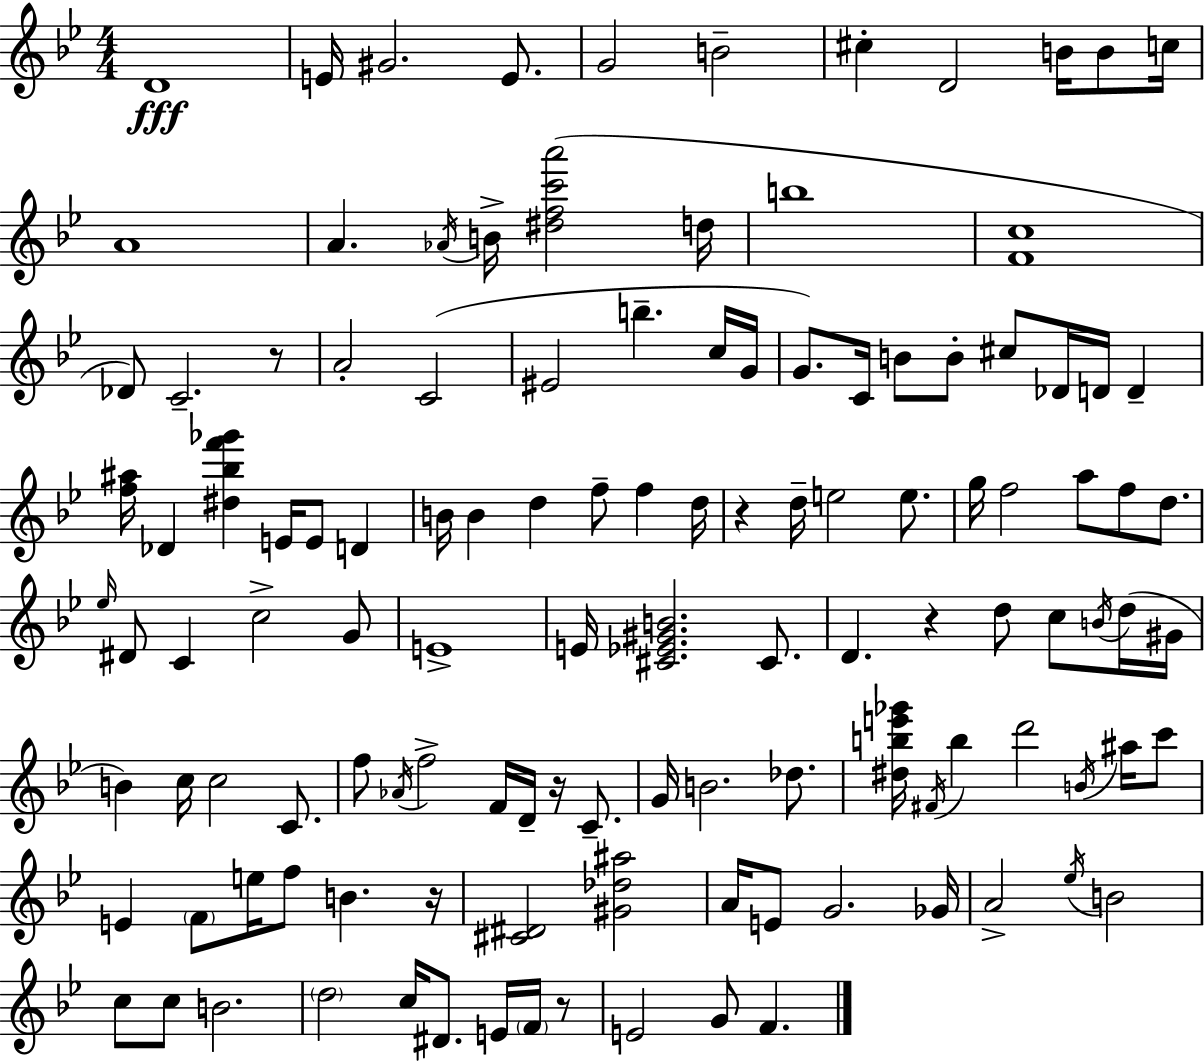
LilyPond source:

{
  \clef treble
  \numericTimeSignature
  \time 4/4
  \key g \minor
  d'1\fff | e'16 gis'2. e'8. | g'2 b'2-- | cis''4-. d'2 b'16 b'8 c''16 | \break a'1 | a'4. \acciaccatura { aes'16 } b'16-> <dis'' f'' c''' a'''>2( d''16 | b''1 | <f' c''>1 | \break des'8) c'2.-- r8 | a'2-. c'2( | eis'2 b''4.-- c''16 g'16 | g'8.) c'16 b'8 b'8-. cis''8 des'16 d'16 d'4-- | \break <f'' ais''>16 des'4 <dis'' bes'' f''' ges'''>4 e'16 e'8 d'4 | b'16 b'4 d''4 f''8-- f''4 d''16 | r4 d''16-- e''2 e''8. | g''16 f''2 a''8 f''8 d''8. | \break \grace { ees''16 } dis'8 c'4 c''2-> g'8 | e'1-> | e'16 <cis' ees' gis' b'>2. cis'8. | d'4. r4 d''8 c''8 \acciaccatura { b'16 }( d''16 gis'16 | \break b'4) c''16 c''2 c'8. | f''8 \acciaccatura { aes'16 } f''2-> f'16 d'16-- r16 c'8.-- | g'16 b'2. des''8. | <dis'' b'' e''' ges'''>16 \acciaccatura { fis'16 } b''4 d'''2 \acciaccatura { b'16 } ais''16 c'''8 | \break e'4 \parenthesize f'8 e''16 f''8 b'4. r16 | <cis' dis'>2 <gis' des'' ais''>2 | a'16 e'8 g'2. ges'16 | a'2-> \acciaccatura { ees''16 } b'2 | \break c''8 c''8 b'2. | \parenthesize d''2 c''16 dis'8. e'16 \parenthesize f'16 r8 | e'2 g'8 f'4. | \bar "|."
}